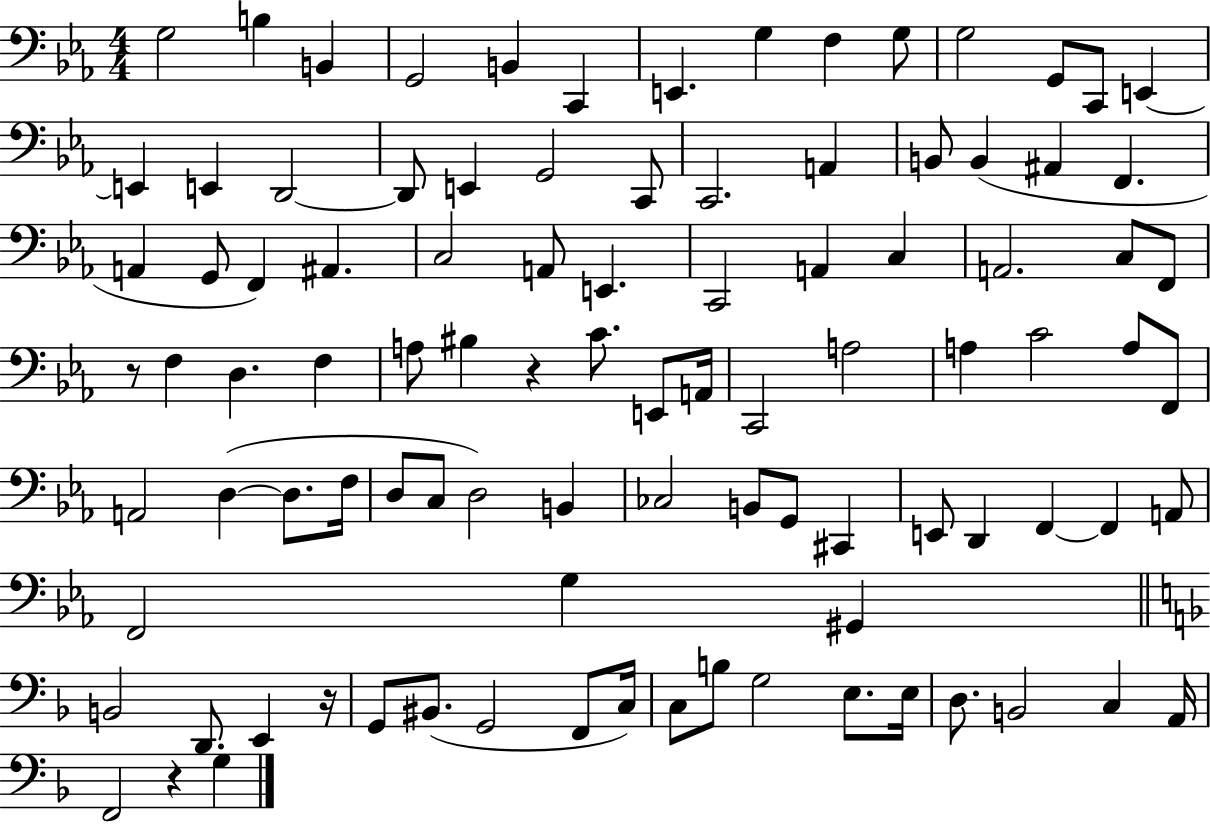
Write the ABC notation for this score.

X:1
T:
M:4/4
L:1/8
K:Eb clef=bass
G,4 =B,2 =B,,2 | G,,4 =B,,2 C,,2 | =E,,3 G,2 F,2 G, | G,4 G,, C,, =E,,2- |
=E,,2 =E,,2 D,,4- | D,, =E,,2 G,,4 C,, | C,,6 =A,,2 | =B,, (=B,,2 ^A,,2 F,,3 |
=A,,2 G,, F,,2) ^A,,3 | C,4 =A,, =E,,3 | C,,4 =A,,2 C,2 | =A,,6 C, F,, |
z F,2 D,3 F,2 | =A, ^B,2 z2 C3/2 =E,, =A,,/2 | C,,4 =A,4 | =A,2 C4 =A, F,, |
=A,,4 (D,2- D,3/2 F,/2 | D, C, D,4) =B,,2 | _C,4 =B,, G,, ^C,,2 | =E,, D,,2 F,,2- F,,2 =A,, |
F,,4 G,2 ^G,,2 ||
K:Dm clef=bass
=B,,4 D,,3/2 E,,2 z/2 | G,, (^B,,3/2 G,,4 F,, C,/2) | C, =B, G,4 E,3/2 E,/2 | D,3/2 =B,,4 C,2 A,,/2 |
F,,4 z2 G,2 |]